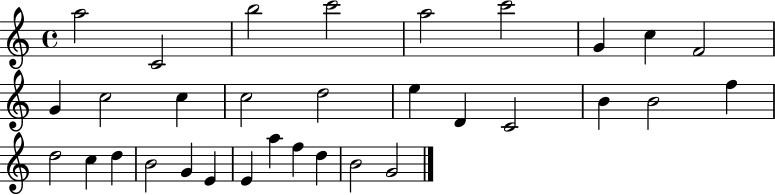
A5/h C4/h B5/h C6/h A5/h C6/h G4/q C5/q F4/h G4/q C5/h C5/q C5/h D5/h E5/q D4/q C4/h B4/q B4/h F5/q D5/h C5/q D5/q B4/h G4/q E4/q E4/q A5/q F5/q D5/q B4/h G4/h